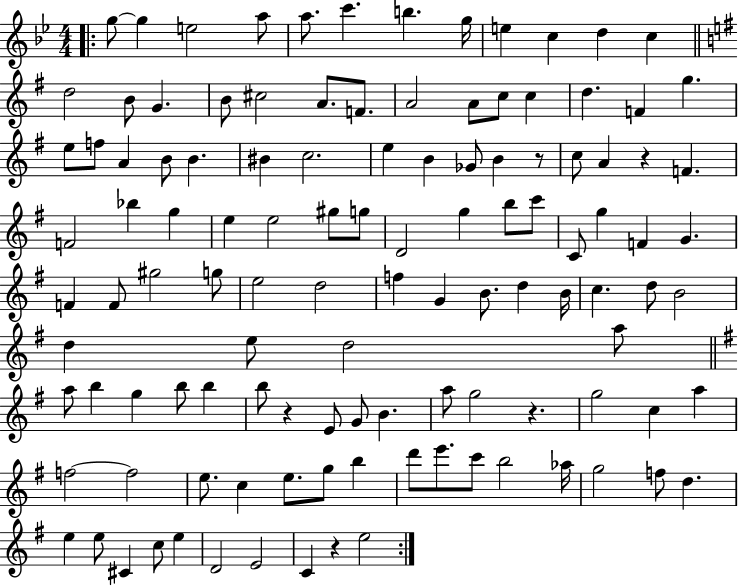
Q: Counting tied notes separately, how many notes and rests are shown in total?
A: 116